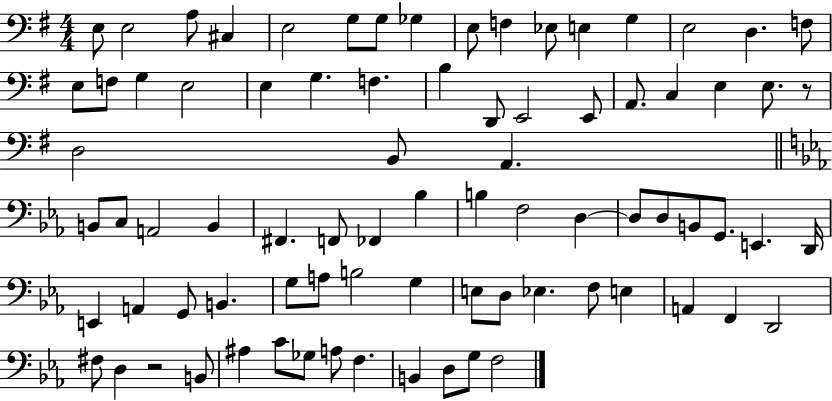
E3/e E3/h A3/e C#3/q E3/h G3/e G3/e Gb3/q E3/e F3/q Eb3/e E3/q G3/q E3/h D3/q. F3/e E3/e F3/e G3/q E3/h E3/q G3/q. F3/q. B3/q D2/e E2/h E2/e A2/e. C3/q E3/q E3/e. R/e D3/h B2/e A2/q. B2/e C3/e A2/h B2/q F#2/q. F2/e Fb2/q Bb3/q B3/q F3/h D3/q D3/e D3/e B2/e G2/e. E2/q. D2/s E2/q A2/q G2/e B2/q. G3/e A3/e B3/h G3/q E3/e D3/e Eb3/q. F3/e E3/q A2/q F2/q D2/h F#3/e D3/q R/h B2/e A#3/q C4/e Gb3/e A3/e F3/q. B2/q D3/e G3/e F3/h